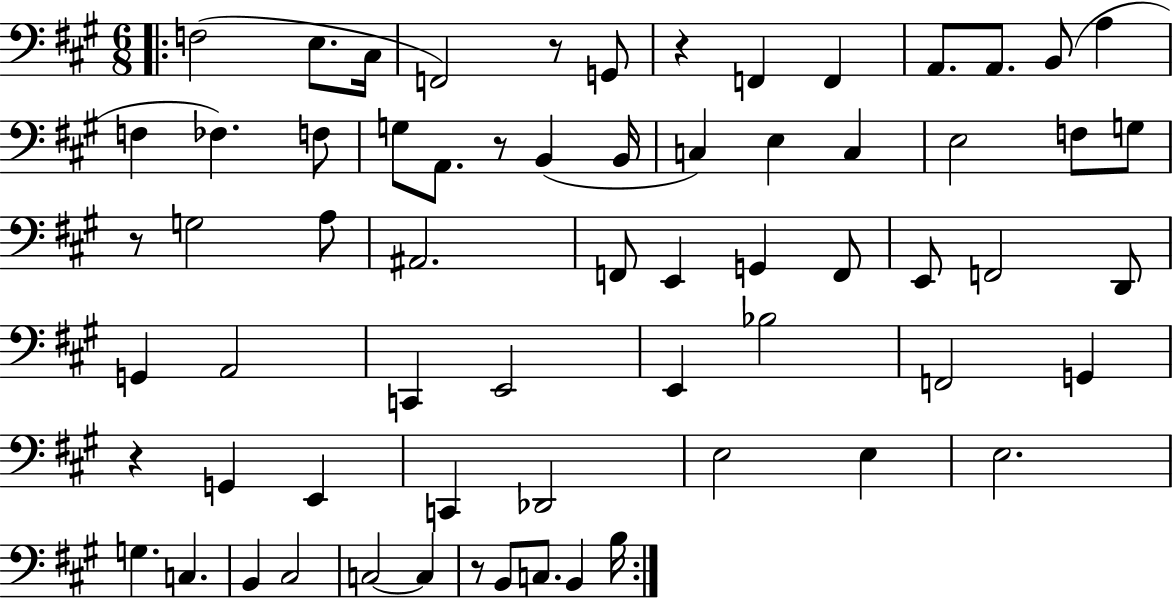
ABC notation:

X:1
T:
M:6/8
L:1/8
K:A clef=bass
|: (=F,4 E,3/2 C,/2 | =F,,4) z =G,, | z2 =F,,2 =F,,2 | A,,3/2 A,,3/2 (B,, A,2 |
=F,2 _F,3) =F, | =G, A,,3/2 z (B,,2 B,,/2 | =C,2) E,2 =C,2 | E,4 =F, =G, |
z =G,4 A, | ^A,,6 | =F,, E,,2 =G,,2 =F,, | E,, =F,,4 D,, |
=G,,2 A,,4 | =C,,2 E,,4 | E,,2 _B,4 | =F,,4 =G,,2 |
z2 =G,,2 E,,2 | =C,,2 _D,,4 | E,4 E,2 | E,6 |
=G,3 =C,3 | B,,2 C,4 | =C,4- =C,2 | z B,, =C,3/2 B,,2 B,/2 :|